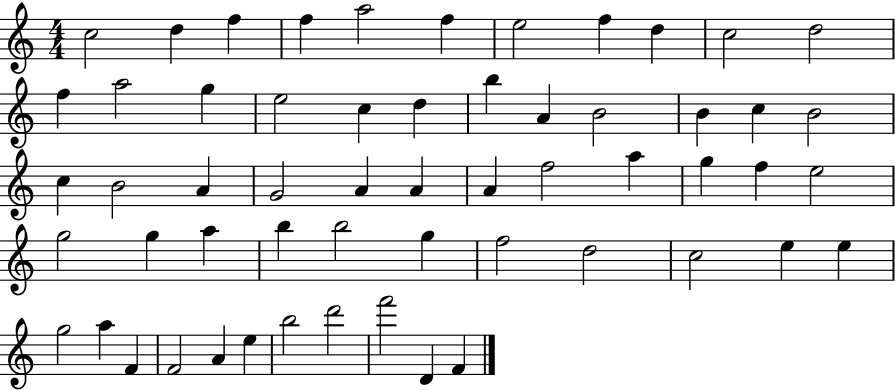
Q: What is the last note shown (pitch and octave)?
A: F4